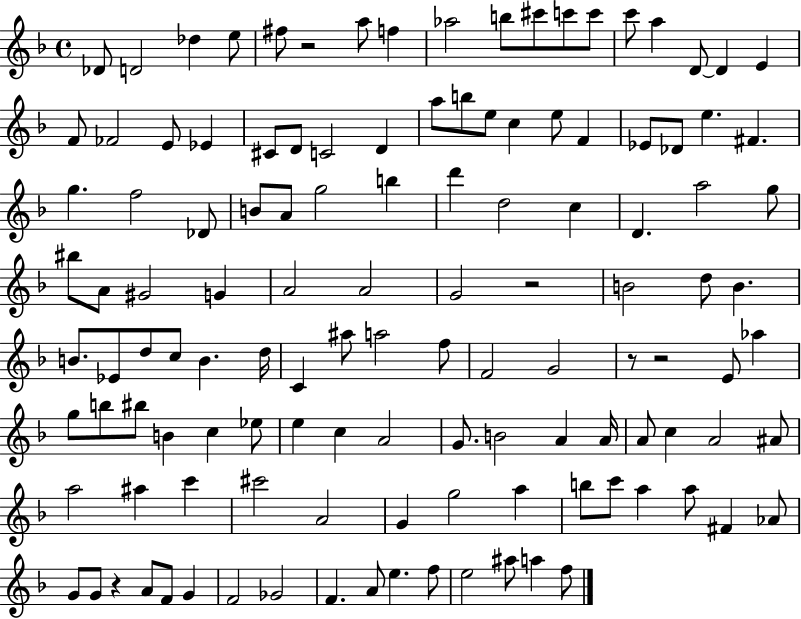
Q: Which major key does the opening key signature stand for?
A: F major